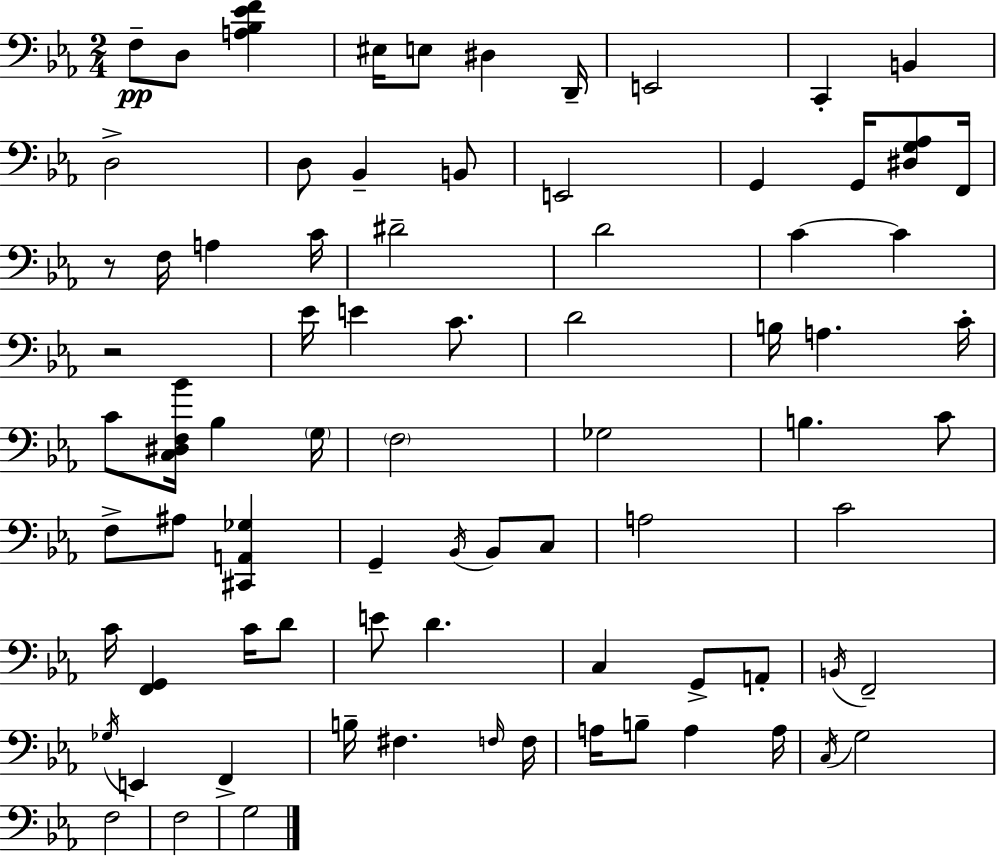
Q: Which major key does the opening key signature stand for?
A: Eb major